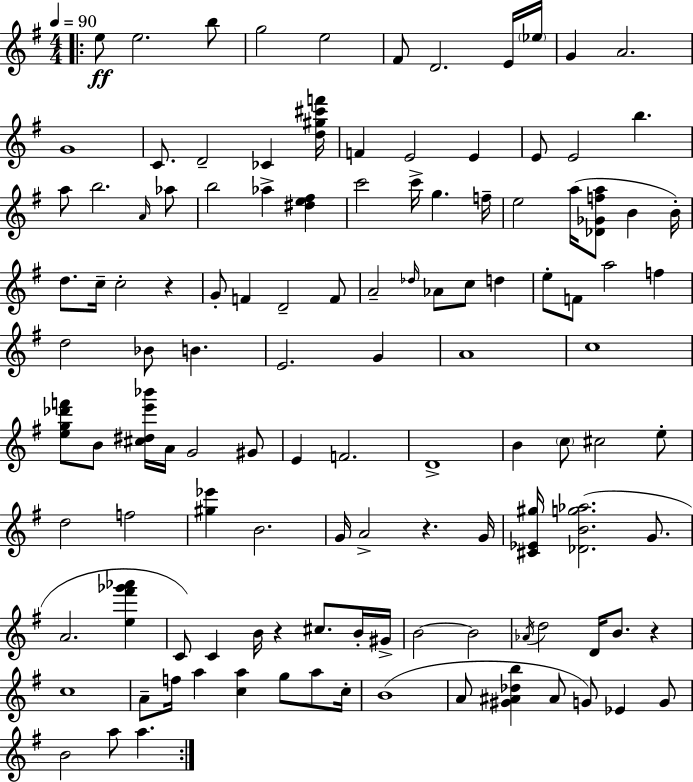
{
  \clef treble
  \numericTimeSignature
  \time 4/4
  \key g \major
  \tempo 4 = 90
  \repeat volta 2 { \bar ".|:" e''8\ff e''2. b''8 | g''2 e''2 | fis'8 d'2. e'16 \parenthesize ees''16 | g'4 a'2. | \break g'1 | c'8. d'2-- ces'4 <d'' gis'' cis''' f'''>16 | f'4 e'2 e'4 | e'8 e'2 b''4. | \break a''8 b''2. \grace { a'16 } aes''8 | b''2 aes''4-> <dis'' e'' fis''>4 | c'''2 c'''16-> g''4. f''16-- | e''2 a''16( <des' ges' f'' a''>8 b'4 b'16-.) | \break d''8. c''16-- c''2-. r4 | g'8-. f'4 d'2-- f'8 | a'2-- \grace { des''16 } aes'8 c''8 d''4 | e''8-. f'8 a''2 f''4 | \break d''2 bes'8 b'4. | e'2. g'4 | a'1 | c''1 | \break <e'' g'' des''' f'''>8 b'8 <cis'' dis'' e''' bes'''>16 a'16 g'2 gis'8 | e'4 f'2. | d'1-> | b'4 \parenthesize c''8 cis''2 e''8-. | \break d''2 f''2 | <gis'' ees'''>4 b'2. | g'16 a'2-> r4. g'16 | <cis' ees' gis''>16 <des' b' g'' aes''>2.( g'8. | \break a'2. <e'' fis''' ges''' aes'''>4 | c'8) c'4 b'16 r4 cis''8. b'16-. gis'16-> | b'2~ b'2 | \acciaccatura { aes'16 } d''2 d'16 b'8. r4 | \break c''1 | a'8-- f''16 a''4 <c'' a''>4 g''8 a''8 c''16-. | b'1( | a'8 <gis' ais' des'' b''>4 ais'8 g'8) ees'4 g'8 | \break b'2 a''8 a''4. | }
}